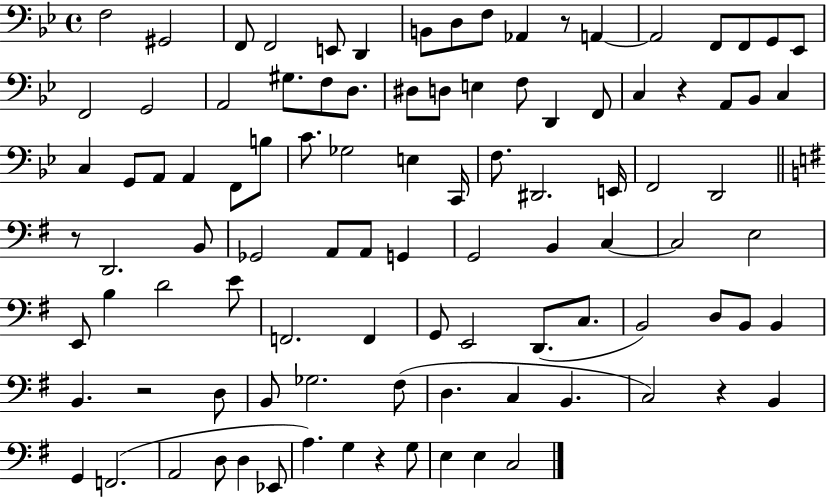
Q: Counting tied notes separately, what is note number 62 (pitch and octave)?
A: E4